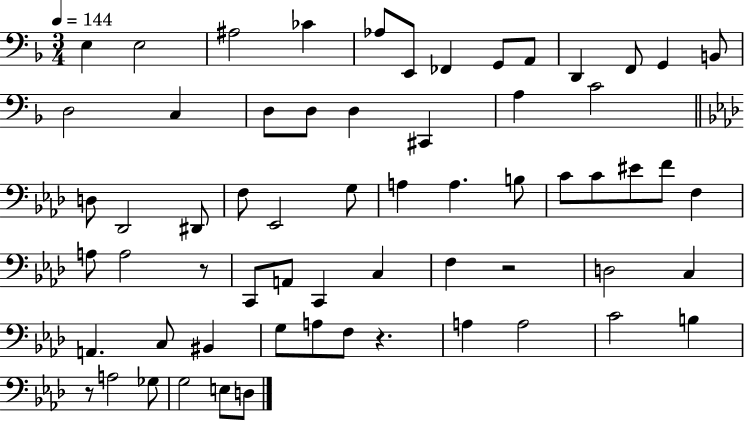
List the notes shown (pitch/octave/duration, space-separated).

E3/q E3/h A#3/h Cb4/q Ab3/e E2/e Fb2/q G2/e A2/e D2/q F2/e G2/q B2/e D3/h C3/q D3/e D3/e D3/q C#2/q A3/q C4/h D3/e Db2/h D#2/e F3/e Eb2/h G3/e A3/q A3/q. B3/e C4/e C4/e E#4/e F4/e F3/q A3/e A3/h R/e C2/e A2/e C2/q C3/q F3/q R/h D3/h C3/q A2/q. C3/e B#2/q G3/e A3/e F3/e R/q. A3/q A3/h C4/h B3/q R/e A3/h Gb3/e G3/h E3/e D3/e